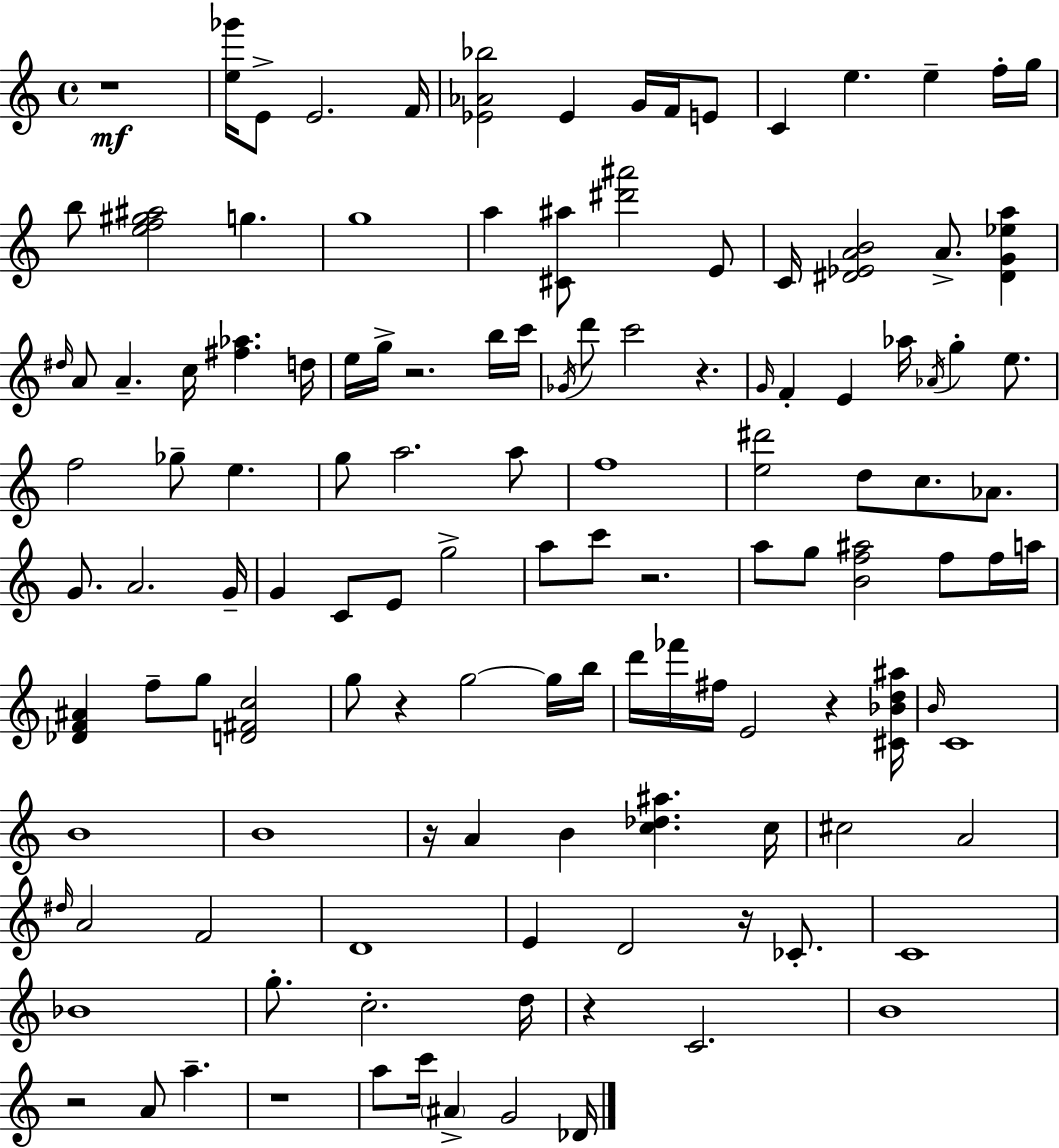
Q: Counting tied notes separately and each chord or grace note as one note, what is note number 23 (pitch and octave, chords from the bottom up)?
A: C4